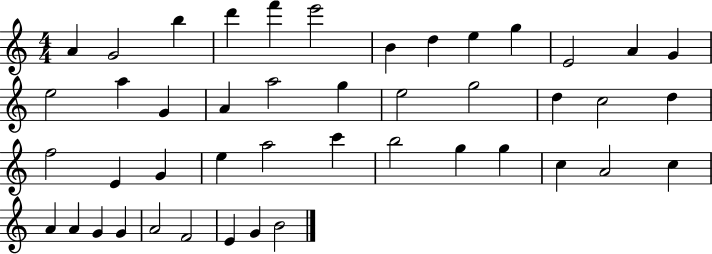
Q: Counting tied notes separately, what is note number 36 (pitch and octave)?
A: C5